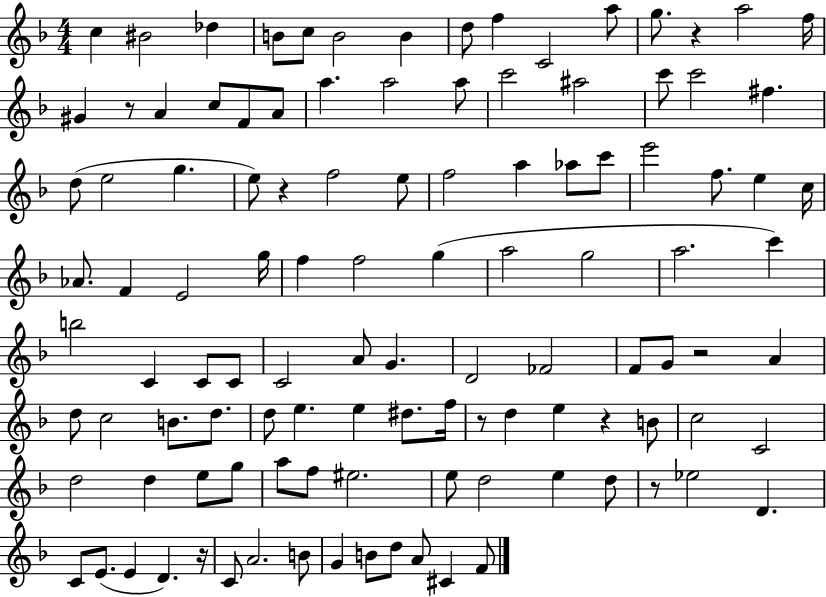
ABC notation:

X:1
T:
M:4/4
L:1/8
K:F
c2 ^B4 _d2 | =B c =B4 =B2 | d f2 C4 a | g3/2 z2 a4 f/2 |
^G2 z A2 c F A | a3 a4 a | c'4 ^a4 | c' c'4 ^f3 |
(d e4 g3 | e) z2 f4 e | f4 a2 _a c' | e'4 f3/2 e2 c/2 |
_A3/2 F2 E4 g/2 | f2 f4 (g2 | a4 g4 | a6 c'2) |
=b4 C2 C C | C4 A G3 | D4 _F4 | F G z4 A2 |
d c4 =B3/2 d3/2 | d e3 e2 ^d3/2 f/2 | z d2 e2 z2 =B | c4 C4 |
d4 d2 e g | a f ^e6 | e d4 e2 d | z _e4 D3 |
C (E3/2 E2 D3) z/2 | C A6 =B | G2 =B d A ^C2 F |]